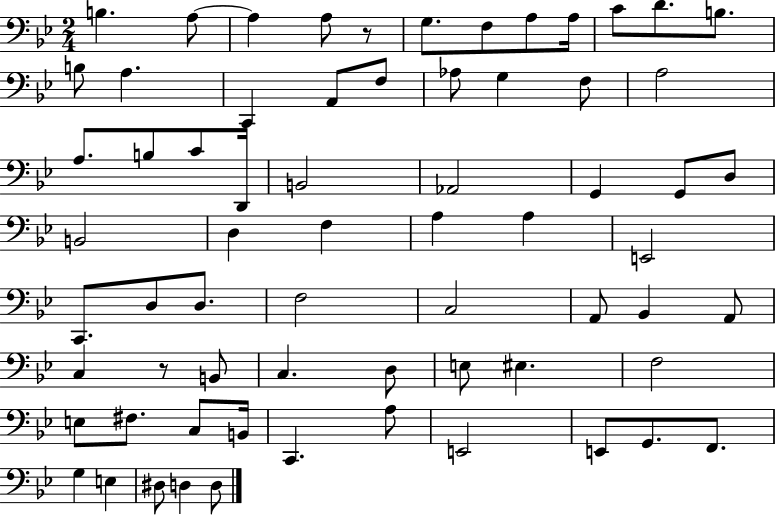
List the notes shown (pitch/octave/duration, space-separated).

B3/q. A3/e A3/q A3/e R/e G3/e. F3/e A3/e A3/s C4/e D4/e. B3/e. B3/e A3/q. C2/q A2/e F3/e Ab3/e G3/q F3/e A3/h A3/e. B3/e C4/e D2/s B2/h Ab2/h G2/q G2/e D3/e B2/h D3/q F3/q A3/q A3/q E2/h C2/e. D3/e D3/e. F3/h C3/h A2/e Bb2/q A2/e C3/q R/e B2/e C3/q. D3/e E3/e E#3/q. F3/h E3/e F#3/e. C3/e B2/s C2/q. A3/e E2/h E2/e G2/e. F2/e. G3/q E3/q D#3/e D3/q D3/e